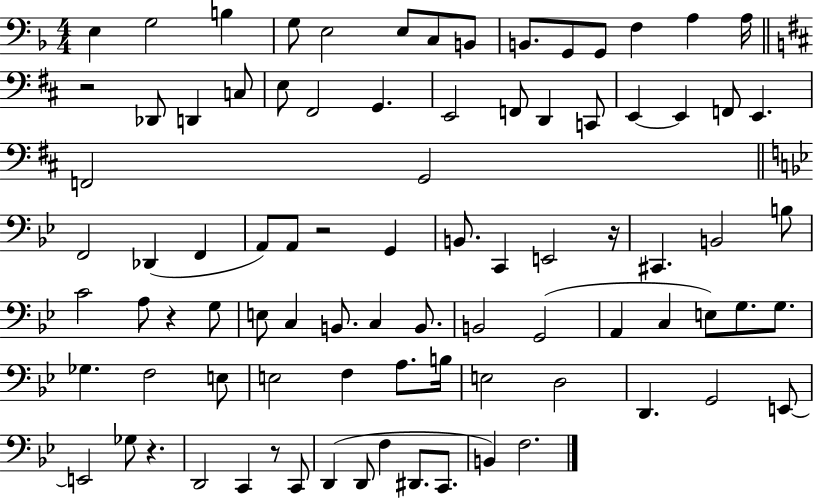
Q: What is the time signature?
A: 4/4